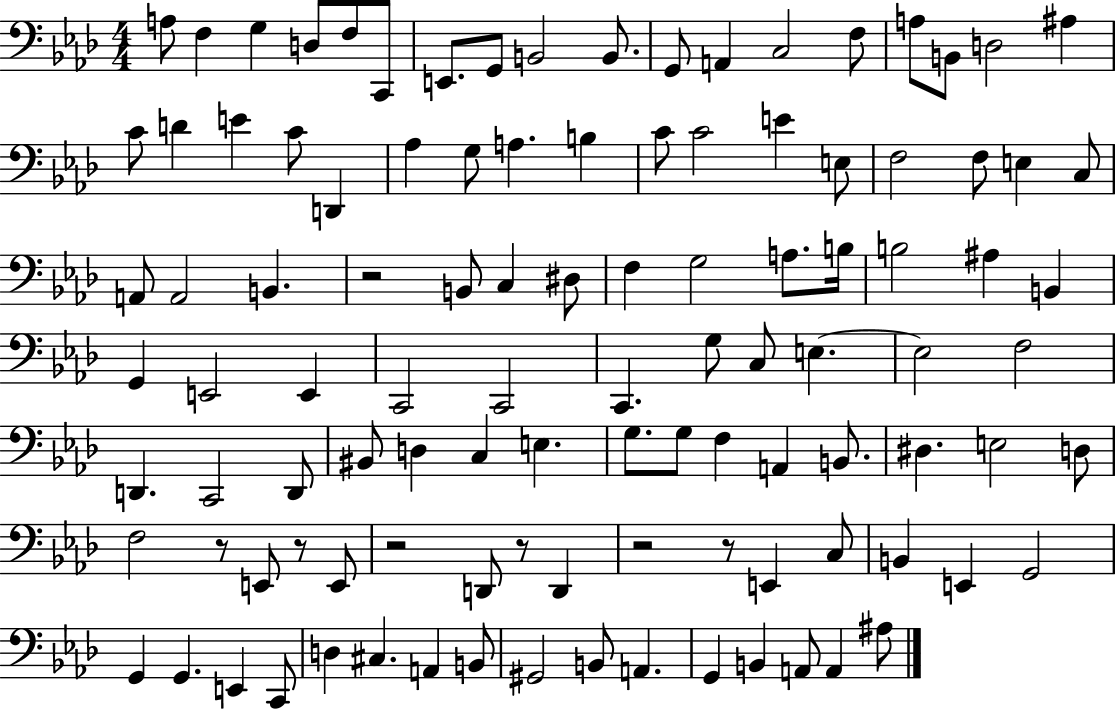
{
  \clef bass
  \numericTimeSignature
  \time 4/4
  \key aes \major
  a8 f4 g4 d8 f8 c,8 | e,8. g,8 b,2 b,8. | g,8 a,4 c2 f8 | a8 b,8 d2 ais4 | \break c'8 d'4 e'4 c'8 d,4 | aes4 g8 a4. b4 | c'8 c'2 e'4 e8 | f2 f8 e4 c8 | \break a,8 a,2 b,4. | r2 b,8 c4 dis8 | f4 g2 a8. b16 | b2 ais4 b,4 | \break g,4 e,2 e,4 | c,2 c,2 | c,4. g8 c8 e4.~ | e2 f2 | \break d,4. c,2 d,8 | bis,8 d4 c4 e4. | g8. g8 f4 a,4 b,8. | dis4. e2 d8 | \break f2 r8 e,8 r8 e,8 | r2 d,8 r8 d,4 | r2 r8 e,4 c8 | b,4 e,4 g,2 | \break g,4 g,4. e,4 c,8 | d4 cis4. a,4 b,8 | gis,2 b,8 a,4. | g,4 b,4 a,8 a,4 ais8 | \break \bar "|."
}